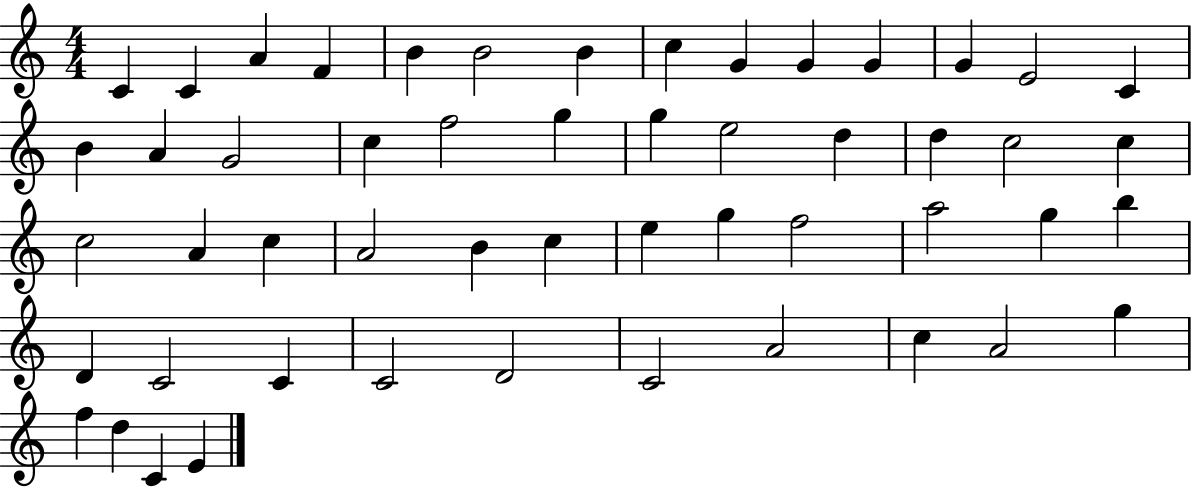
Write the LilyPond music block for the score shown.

{
  \clef treble
  \numericTimeSignature
  \time 4/4
  \key c \major
  c'4 c'4 a'4 f'4 | b'4 b'2 b'4 | c''4 g'4 g'4 g'4 | g'4 e'2 c'4 | \break b'4 a'4 g'2 | c''4 f''2 g''4 | g''4 e''2 d''4 | d''4 c''2 c''4 | \break c''2 a'4 c''4 | a'2 b'4 c''4 | e''4 g''4 f''2 | a''2 g''4 b''4 | \break d'4 c'2 c'4 | c'2 d'2 | c'2 a'2 | c''4 a'2 g''4 | \break f''4 d''4 c'4 e'4 | \bar "|."
}